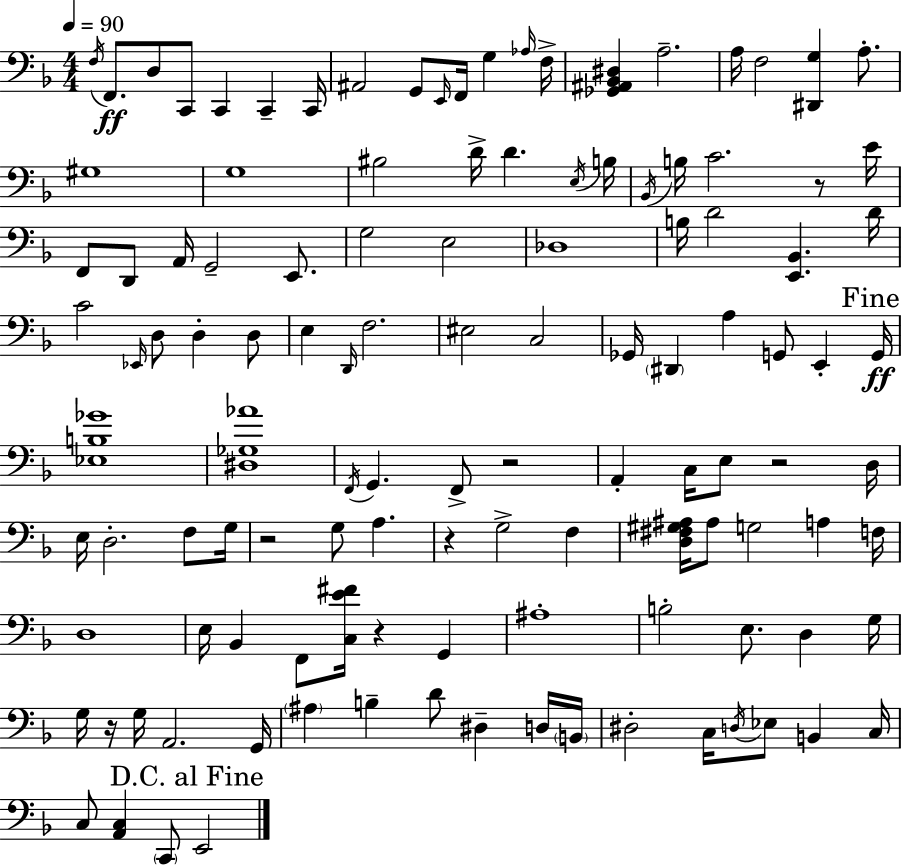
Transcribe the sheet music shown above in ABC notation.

X:1
T:
M:4/4
L:1/8
Q:1/4=90
K:Dm clef=bass
{/F,/2} !ff!F,,3/2 D, C,, C,,2 !tenuto!C,,2 C,,/2 | ^A,,4 G,, {E,,/2} F,,/2 G,2 {_A,/2} !accent!F,/2 | [_G,,^A,,B,,^D,]2 !tenuto!=A,6 | A,/2 F,4 [^D,,G,]2 .A,3/2 |
^G,8 | G,8 | ^B,4 !accent!D/2 D3 {/E,/2} =B,/2 | {/B,,/2} =B,/2 C6 z E/2 |
F,, D,, A,,/2 !tenuto!G,,4 E,,3/2 | G,4 E,4 | _D,8 | =B,/2 D4 [E,,_B,,]3 D/2 |
C4 {_E,,/2} D, .D,2 D, | E,2 {D,,/2} F,6 | ^E,4 C,4 | _G,,/2 ^D,,2 A,2 =G,, .E,,2 !ff!=G,,/2 "^Fine"|
[_E,=B,_G]8 | [^D,_G,_A]8 | {/F,,/2} G,,3 !accent!F,, z4 | .A,,2 C,/2 E, z4 D,/2 |
E,/2 .D,6 F, G,/2 | z4 G, A,3 | z2 !accent!G,4 F,2 | [D,^F,^G,^A,]/2 ^A, =G,4 =A,2 =F,/2 |
D,8 | E,/2 B,,2 F,, [C,E^F]/2 z2 G,,2 | .^A,8 | .=B,4 E,3/2 D,2 G,/2 |
G,/2 z/2 G,/2 A,,6 G,,/2 | ^A,2 !tenuto!=B,2 D !tenuto!^D,2 =D,/2 =B,,/2 | .^D,4 C,/2 {/=D,/2} _E, =B,,2 C,/2 | C, [A,,C,]2 C,, E,,4 "^D.C. al Fine"|]